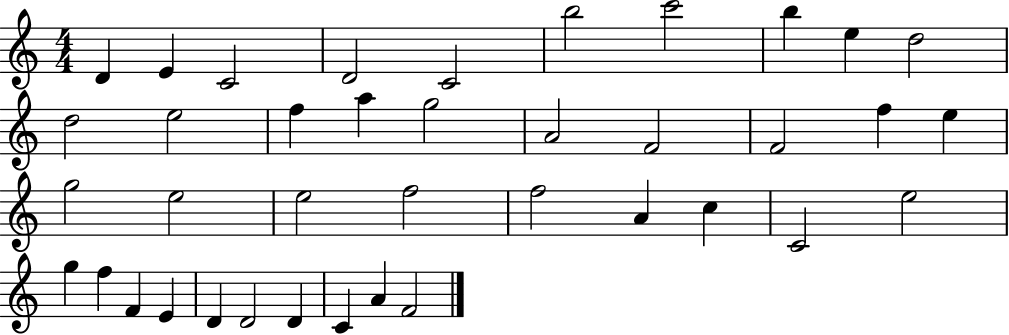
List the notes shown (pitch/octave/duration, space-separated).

D4/q E4/q C4/h D4/h C4/h B5/h C6/h B5/q E5/q D5/h D5/h E5/h F5/q A5/q G5/h A4/h F4/h F4/h F5/q E5/q G5/h E5/h E5/h F5/h F5/h A4/q C5/q C4/h E5/h G5/q F5/q F4/q E4/q D4/q D4/h D4/q C4/q A4/q F4/h